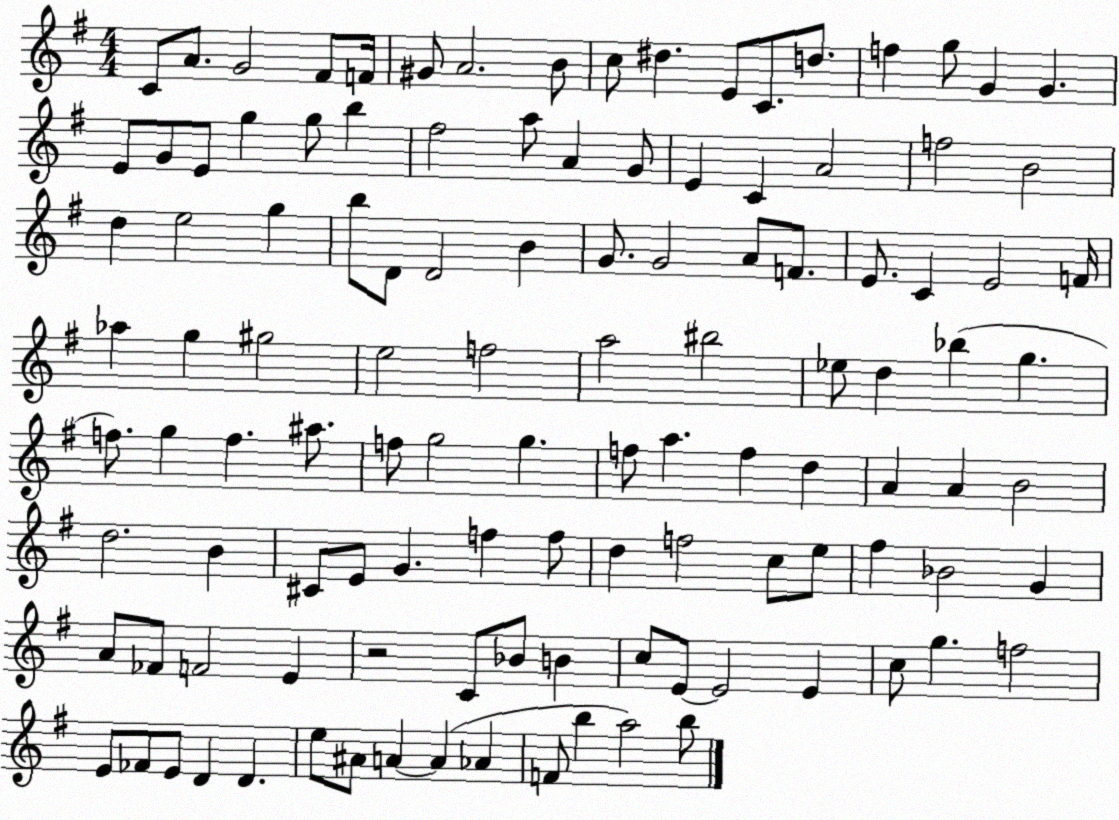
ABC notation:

X:1
T:
M:4/4
L:1/8
K:G
C A3/2 G4 F =F/2 | ^G A6 B | c ^d3 E C3/2 =d3/2 | =f2 g G2 G3 |
E G E g2 g b2 | f4 a A2 G | E2 C2 A4 | =f4 B4 |
d2 e4 g2 | b D D4 B2 | G3/2 G4 A =F3/2 | E3/2 C2 E4 =F/2 |
_a2 g2 ^g4 | e4 =f4 | a4 ^b4 | _e d2 (_b2 g3 |
=f3/2) g2 =f3 ^a3/2 | =f g4 g3 | =f a3 =f2 d2 | A2 A2 B4 |
d6 B2 | ^C E G3 =f2 =f | d2 =f4 c e | f2 _B4 G2 |
A _F =F4 E2 | z4 C _B =B2 | c E- E4 E2 | c g3 =f4 |
E _F E D2 D3 | e ^A =A2- (=A2 _A2 | =F b2 a4) b |]